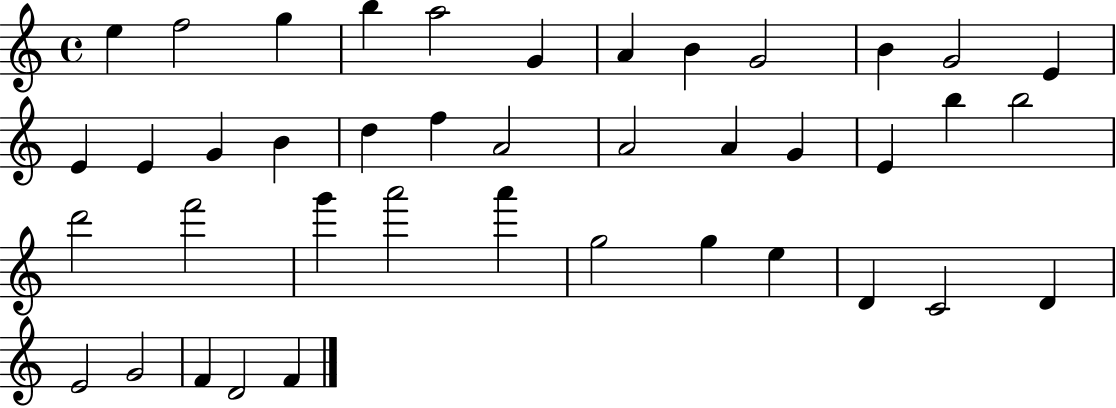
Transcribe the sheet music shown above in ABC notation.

X:1
T:
M:C
L:1/8
K:C
e2 f4 g2 | b2 a4 G2 | A2 B2 G4 | B2 G4 E2 |
E2 E2 G2 B2 | d2 f2 A4 | A4 A2 G2 | E2 b2 b4 |
d'4 f'4 | g'2 a'4 a'2 | g4 g2 e2 | D2 C4 D2 |
E4 G4 | F2 D4 F2 |]